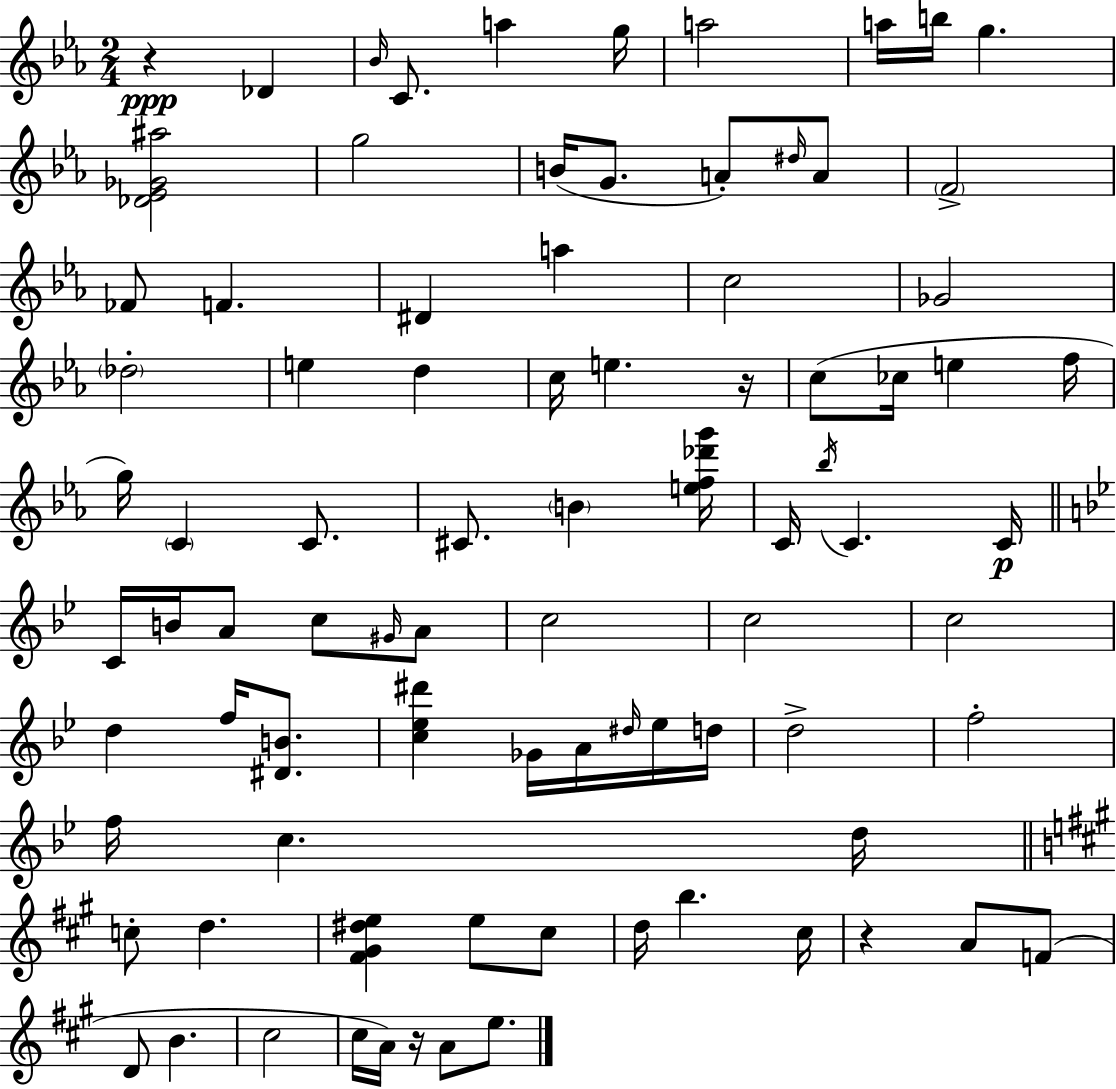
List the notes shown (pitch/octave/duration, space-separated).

R/q Db4/q {Bb4/s} C4/e. A5/q G5/s A5/h A5/s B5/s G5/q. [Db4,Eb4,Gb4,A#5]/h G5/h B4/s G4/e. A4/e {D#5/s} A4/e F4/h Fb4/e F4/q. D#4/q A5/q C5/h Gb4/h Db5/h E5/q D5/q C5/s E5/q. R/s C5/e Cb5/s E5/q F5/s G5/s C4/q C4/e. C#4/e. B4/q [E5,F5,Db6,G6]/s C4/s {Bb5/s} C4/q. C4/s C4/s B4/s A4/e C5/e {G#4/s} A4/e C5/h C5/h C5/h D5/q F5/s [D#4,B4]/e. [C5,Eb5,D#6]/q Gb4/s A4/s {D#5/s} Eb5/s D5/s D5/h F5/h F5/s C5/q. D5/s C5/e D5/q. [F#4,G#4,D#5,E5]/q E5/e C#5/e D5/s B5/q. C#5/s R/q A4/e F4/e D4/e B4/q. C#5/h C#5/s A4/s R/s A4/e E5/e.